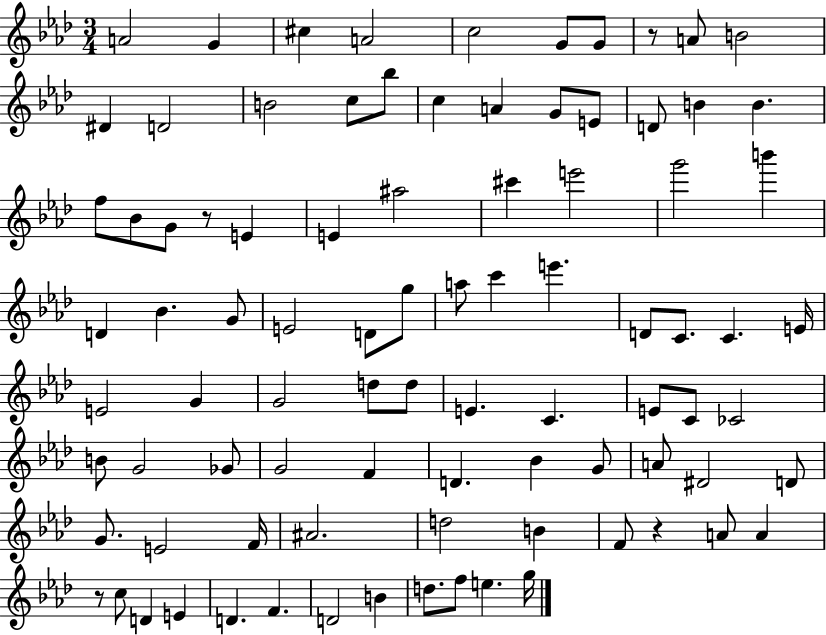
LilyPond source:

{
  \clef treble
  \numericTimeSignature
  \time 3/4
  \key aes \major
  a'2 g'4 | cis''4 a'2 | c''2 g'8 g'8 | r8 a'8 b'2 | \break dis'4 d'2 | b'2 c''8 bes''8 | c''4 a'4 g'8 e'8 | d'8 b'4 b'4. | \break f''8 bes'8 g'8 r8 e'4 | e'4 ais''2 | cis'''4 e'''2 | g'''2 b'''4 | \break d'4 bes'4. g'8 | e'2 d'8 g''8 | a''8 c'''4 e'''4. | d'8 c'8. c'4. e'16 | \break e'2 g'4 | g'2 d''8 d''8 | e'4. c'4. | e'8 c'8 ces'2 | \break b'8 g'2 ges'8 | g'2 f'4 | d'4. bes'4 g'8 | a'8 dis'2 d'8 | \break g'8. e'2 f'16 | ais'2. | d''2 b'4 | f'8 r4 a'8 a'4 | \break r8 c''8 d'4 e'4 | d'4. f'4. | d'2 b'4 | d''8. f''8 e''4. g''16 | \break \bar "|."
}